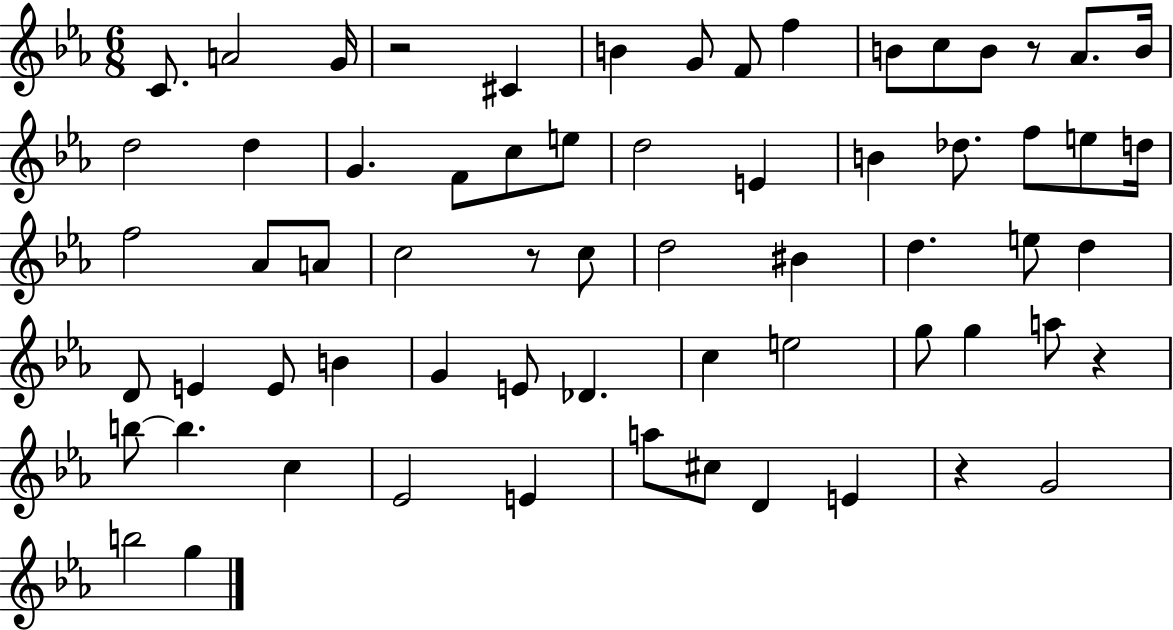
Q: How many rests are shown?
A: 5